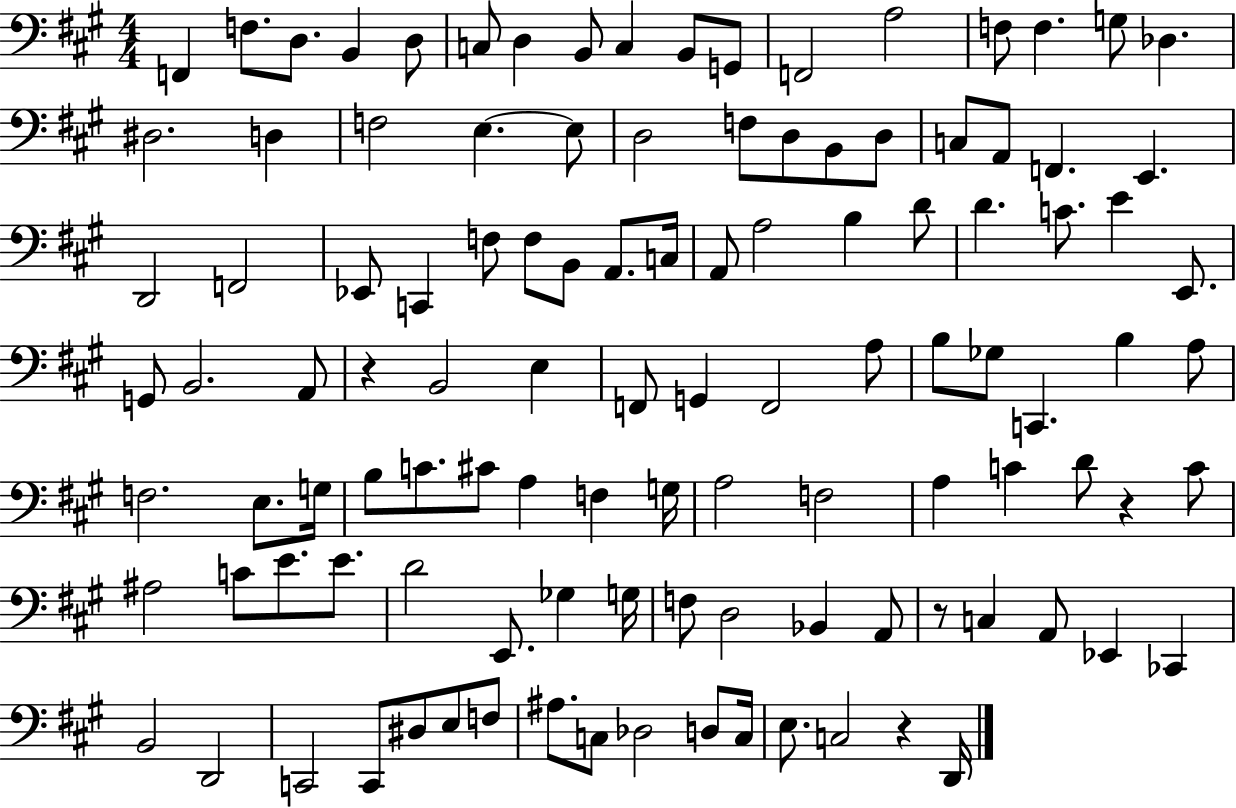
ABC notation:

X:1
T:
M:4/4
L:1/8
K:A clef=bass
=F,,2 =F,3/2 D,3/2 B,,2 D, | =C, D,2 B,, =C,2 B,, =G,, | =F,,4 A,4 | =F, =F,3 =G, _D,3 |
^D,6 =D,2 | =F,4 E,3- E, | D,4 =F, D, B,, D, | =C, A,, =F,,3 E,,3 |
D,,4 =F,,4 | _E,, =C,,2 =F, =F, B,, A,,3/2 =C,/2 | A,, A,4 B,2 D | D3 =C3/2 E2 E,,3/2 |
=G,, B,,6 A,, | z2 B,,4 E,2 | =F,, =G,,2 =F,,4 A, | B, _G, =C,,3 B,2 A, |
=F,6 E,3/2 =G,/2 | B, =C3/2 ^C A,2 =F,2 =G,/2 | A,4 =F,4 | A,2 =C2 D z2 =C |
^A,4 =C E3/2 E3/2 | D4 E,,3/2 _G,2 =G,/2 | =F, D,4 _B,,2 A,, | z =C,2 A,, _E,,2 _C,,2 |
B,,4 D,,4 | =C,,4 =C,, ^D, E, =F, | ^A,3/2 =C, _D,4 =D, =C,/2 | E,3/2 =C,4 z2 D,,/2 |]